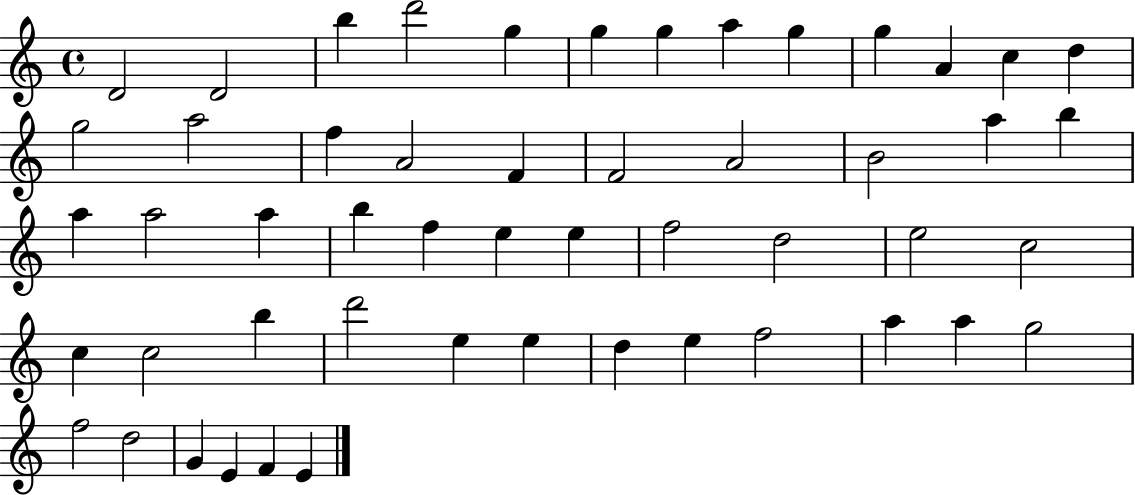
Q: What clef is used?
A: treble